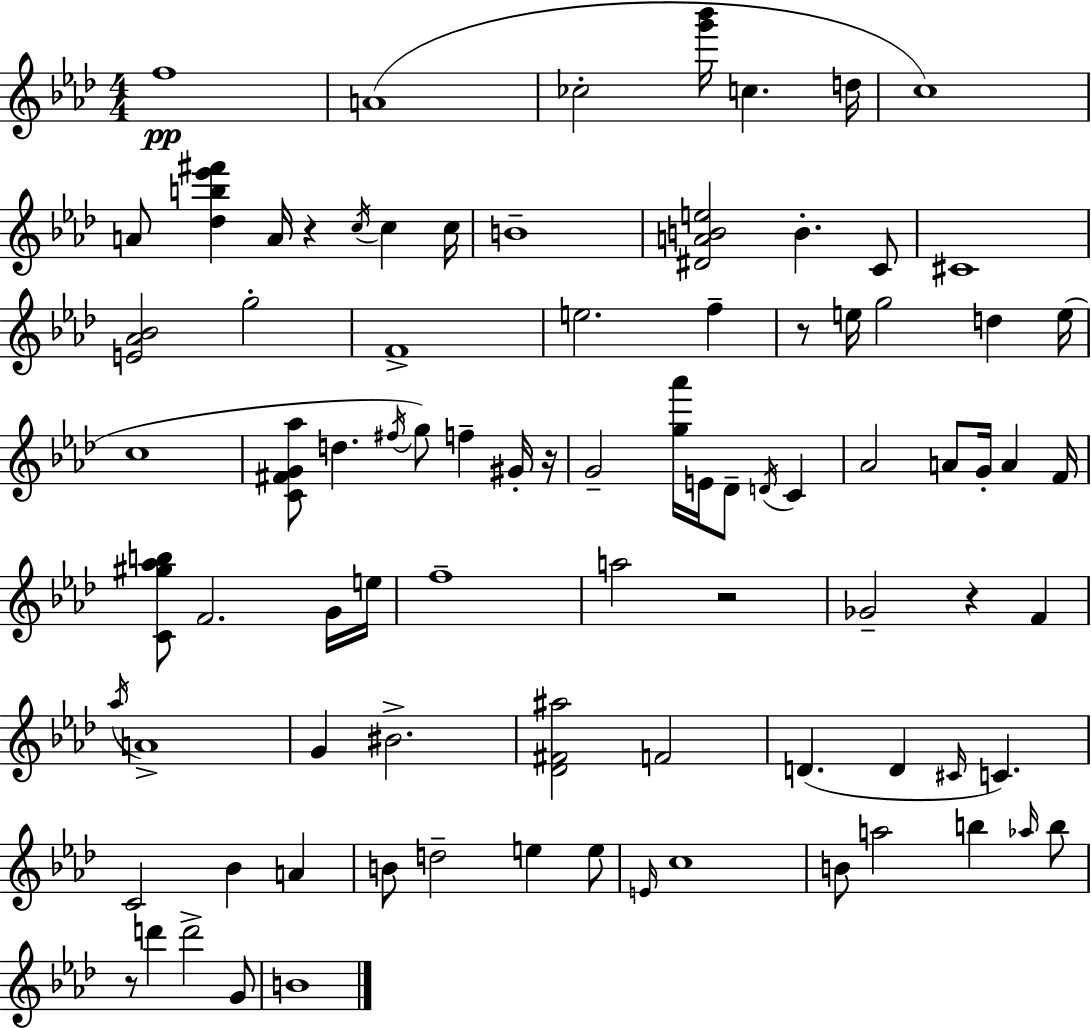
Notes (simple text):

F5/w A4/w Cb5/h [G6,Bb6]/s C5/q. D5/s C5/w A4/e [Db5,B5,Eb6,F#6]/q A4/s R/q {C5/s} C5/q C5/s B4/w [D#4,A4,B4,E5]/h B4/q. C4/e C#4/w [E4,Ab4,Bb4]/h G5/h F4/w E5/h. F5/q R/e E5/s G5/h D5/q E5/s C5/w [C4,F#4,G4,Ab5]/e D5/q. {F#5/s} G5/e F5/q G#4/s R/s G4/h [G5,Ab6]/s E4/s Db4/e {D4/s} C4/q Ab4/h A4/e G4/s A4/q F4/s [C4,G#5,Ab5,B5]/e F4/h. G4/s E5/s F5/w A5/h R/h Gb4/h R/q F4/q {Ab5/s} A4/w G4/q B#4/h. [Db4,F#4,A#5]/h F4/h D4/q. D4/q {C#4/s} C4/q. C4/h Bb4/q A4/q B4/e D5/h E5/q E5/e {E4/s} C5/w B4/e A5/h B5/q {Ab5/s} B5/e R/e D6/q D6/h G4/e B4/w